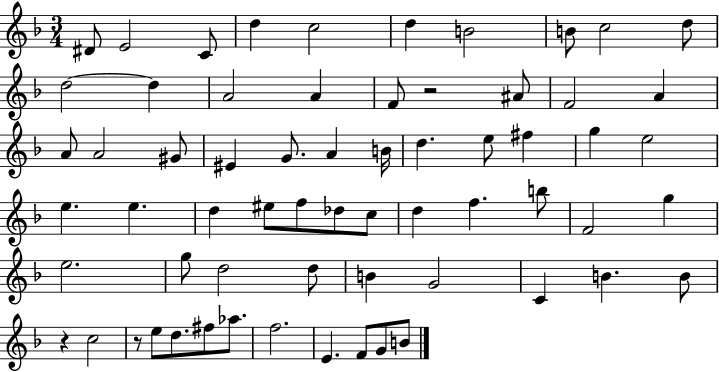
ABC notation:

X:1
T:
M:3/4
L:1/8
K:F
^D E4 C | d2 c4 | d2 =B4 | =B c4 d |
d4- d2 | A4 A2 | F z4 ^A | F4 A2 |
A A4 ^G | ^E2 G3/2 A2 =B/2 | d3 e ^f2 | g2 e4 |
e3 e3 | d2 ^e f _d c | d2 f3 =b | F4 g2 |
e6 | g d4 d | =B2 G4 | C2 =B3 =B |
z2 c4 | z e d3/2 ^f _a3/2 | f6 | E3 F G =B |]